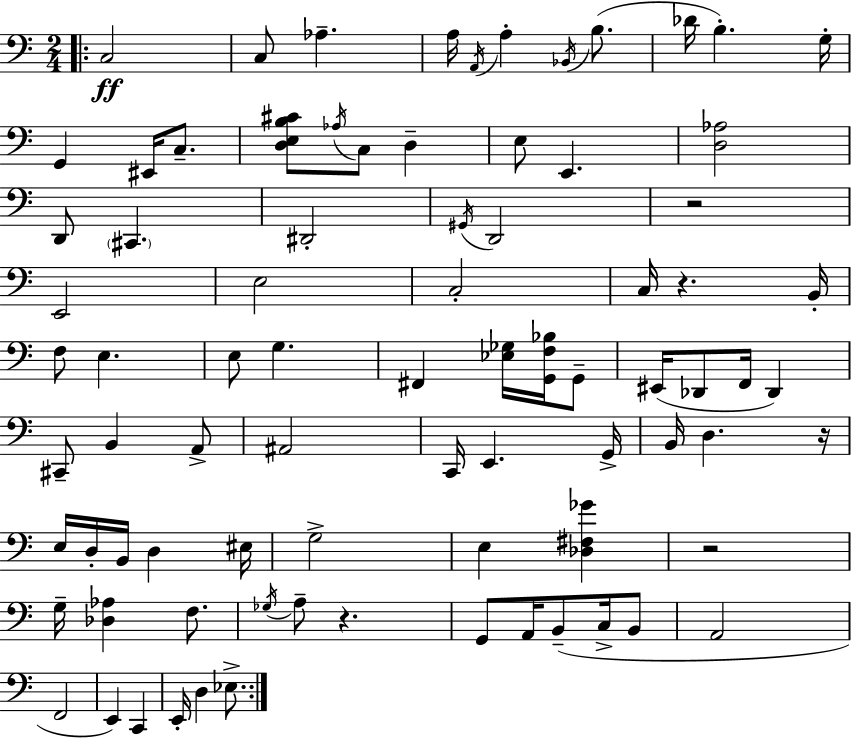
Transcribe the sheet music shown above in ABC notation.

X:1
T:
M:2/4
L:1/8
K:C clef=bass
|: !ff!C,4 | C, !tenuto!_A,3 | A,/2 {/A,,/2} .A,2 {/_B,,/2} (=B,3/2 | _D/2 .B,3) .G,/2 |
G,,2 ^E,,/2 !tenuto!C,3/2 | [D,E,B,^C] {/_A,/2} =C, !tenuto!D,2 | E, E,,3 | [D,_A,]4 |
D,, ^C,,3 | .^D,,4 | {/^G,,/2} D,,4 | z4 |
E,,4 | E,4 | .C,4 | C,/2 z3 .B,,/2 |
F, E,3 | E, G,3 | ^F,,2 [_E,_G,]/2 [=G,,=F,_B,]/2 !tenuto!=G,, | (^E,,/2 _D,, F,,/2 _D,,2) |
!tenuto!^C,, B,,2 !accent!A,, | ^A,,4 | C,,/2 E,,3 !accent!G,,/2 | B,,/2 D,3 z/2 |
E,/2 .D,/2 B,,/2 D,2 ^E,/2 | !accent!G,4 | E,2 [_D,^F,_G]2 | z4 |
!tenuto!G,/2 [_D,_A,]2 F,3/2 | {/_G,/2} !tenuto!A, z3 | G,, A,,/2 (!tenuto!B,, !accent!C,/2 B,, | A,,4 |
F,,4 | E,,2) C,,2 | .E,,/2 D,2 !accent!_E,3/2 :|